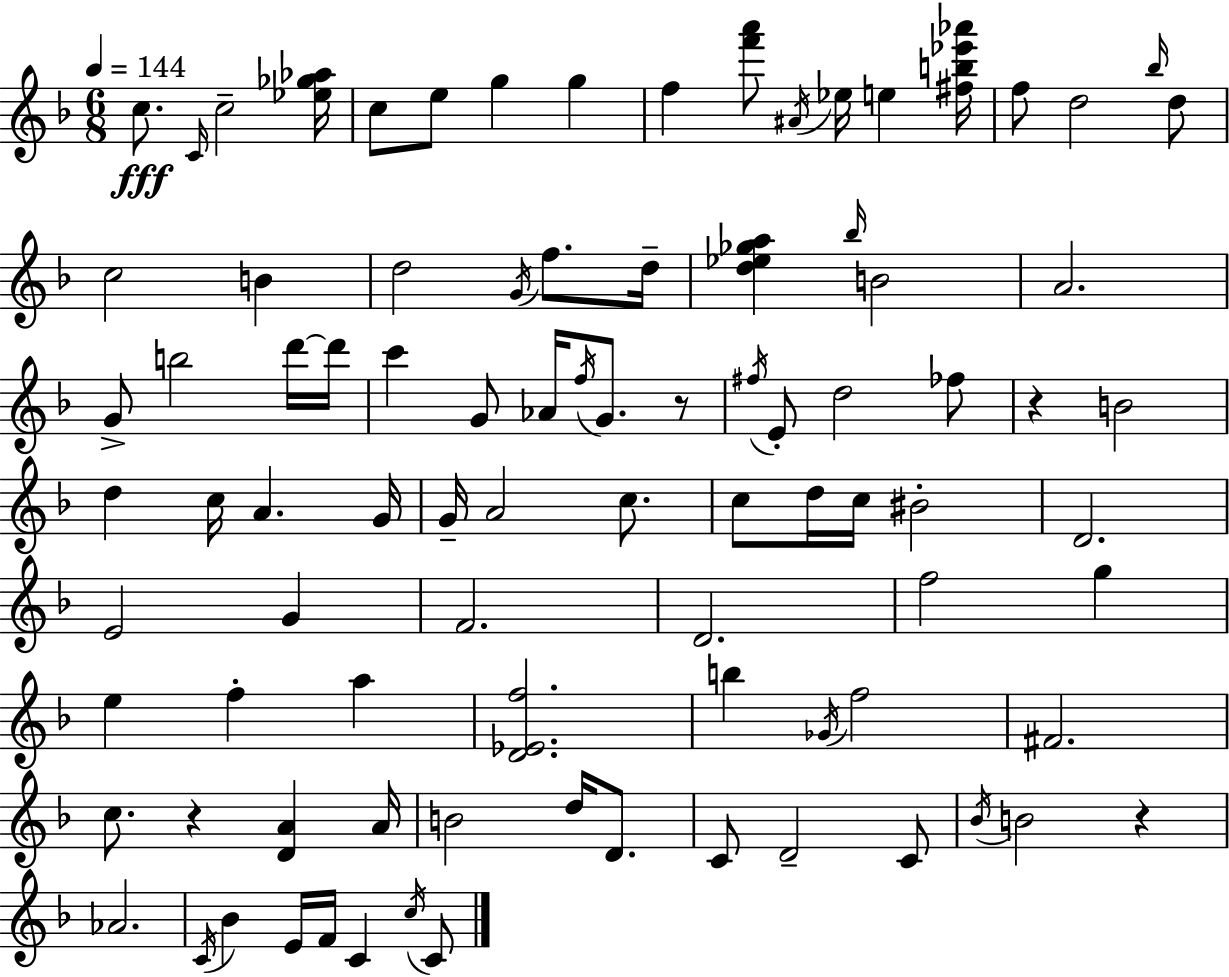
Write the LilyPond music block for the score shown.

{
  \clef treble
  \numericTimeSignature
  \time 6/8
  \key f \major
  \tempo 4 = 144
  c''8.\fff \grace { c'16 } c''2-- <ees'' ges'' aes''>16 | c''8 e''8 g''4 g''4 | f''4 <f''' a'''>8 \acciaccatura { ais'16 } ees''16 e''4 <fis'' b'' ees''' aes'''>16 | f''8 d''2 \grace { bes''16 } d''8 | \break c''2 b'4 | d''2 \acciaccatura { g'16 } f''8. d''16-- | <d'' ees'' ges'' a''>4 \grace { bes''16 } b'2 | a'2. | \break g'8-> b''2 d'''16~ d'''16 | c'''4 g'8 aes'16 \acciaccatura { f''16 } g'8. r8 | \acciaccatura { fis''16 } e'8-. d''2 fes''8 | r4 b'2 | \break d''4 c''16 a'4. g'16 | g'16-- a'2 c''8. | c''8 d''16 c''16 bis'2-. | d'2. | \break e'2 g'4 | f'2. | d'2. | f''2 g''4 | \break e''4 f''4-. a''4 | <d' ees' f''>2. | b''4 \acciaccatura { ges'16 } f''2 | fis'2. | \break c''8. r4 <d' a'>4 a'16 | b'2 d''16 d'8. | c'8 d'2-- c'8 | \acciaccatura { bes'16 } b'2 r4 | \break aes'2. | \acciaccatura { c'16 } bes'4 e'16 f'16 c'4 \acciaccatura { c''16 } c'8 | \bar "|."
}